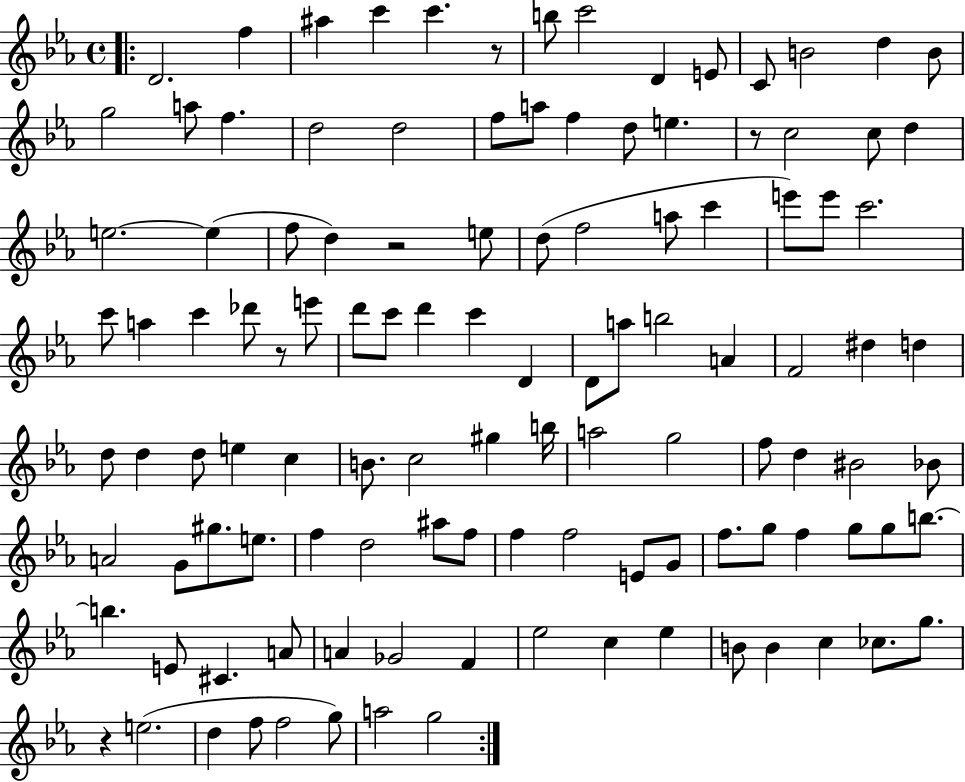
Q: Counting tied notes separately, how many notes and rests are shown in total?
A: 115